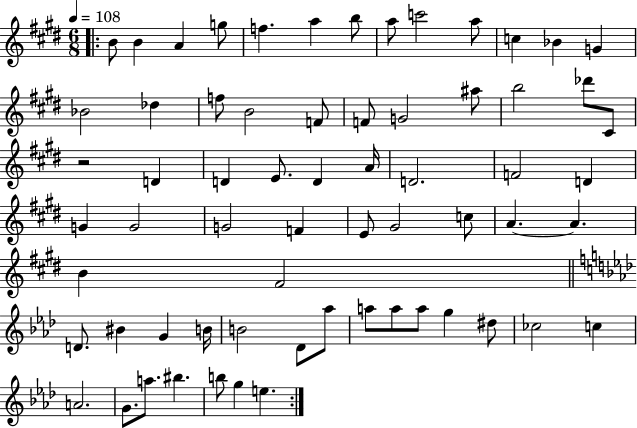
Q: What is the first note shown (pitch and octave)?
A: B4